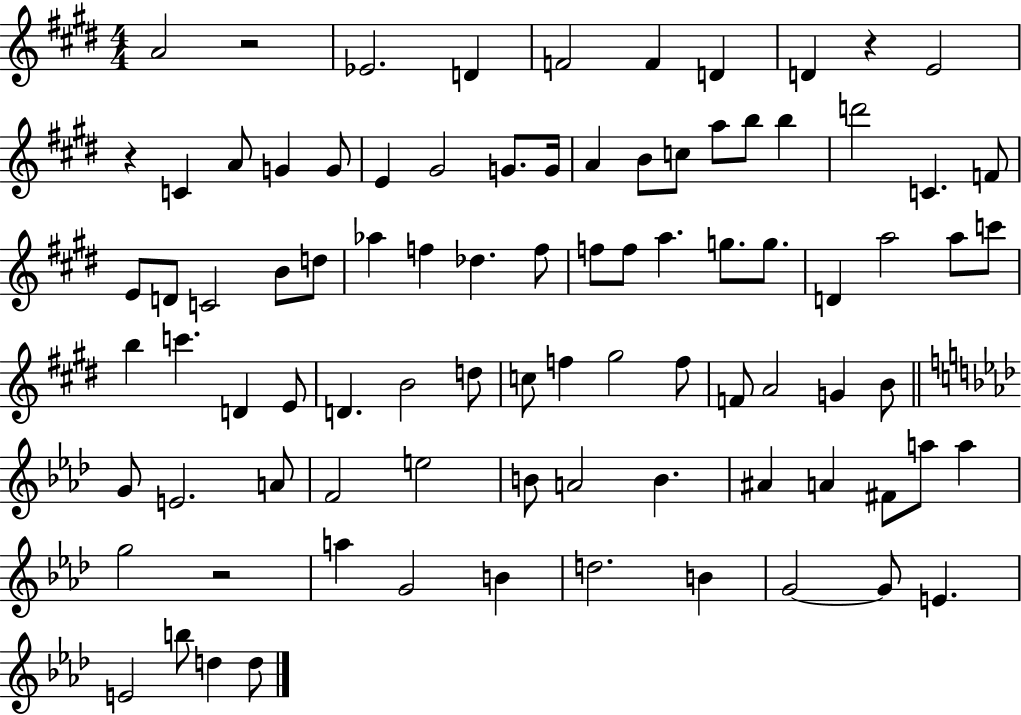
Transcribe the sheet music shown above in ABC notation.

X:1
T:
M:4/4
L:1/8
K:E
A4 z4 | _E6 =D2 | =F4 =F2 =D2 | =D2 z2 E4 |
z2 =C2 A =G2 =G | E2 G4 =G3/2 =G/2 | A2 B =c a b b2 | =d'4 =C3 =F |
E =D =C4 B =d | _a2 =f2 _d3 =f | =f =f a3 =g3/2 =g3/2 | =D2 a4 a =c' |
b2 =c'3 =D2 E | =D3 B4 =d | =c =f2 g4 =f | =F A4 =G2 B ||
K:Ab
G =E6 =A | F4 =e4 | =B =A4 =B3 | ^A2 =A2 ^F =a =a2 |
g4 z4 | =a2 G4 =B2 | =d6 =B2 | G4- G =E3 |
=E4 =b =d2 =d |]